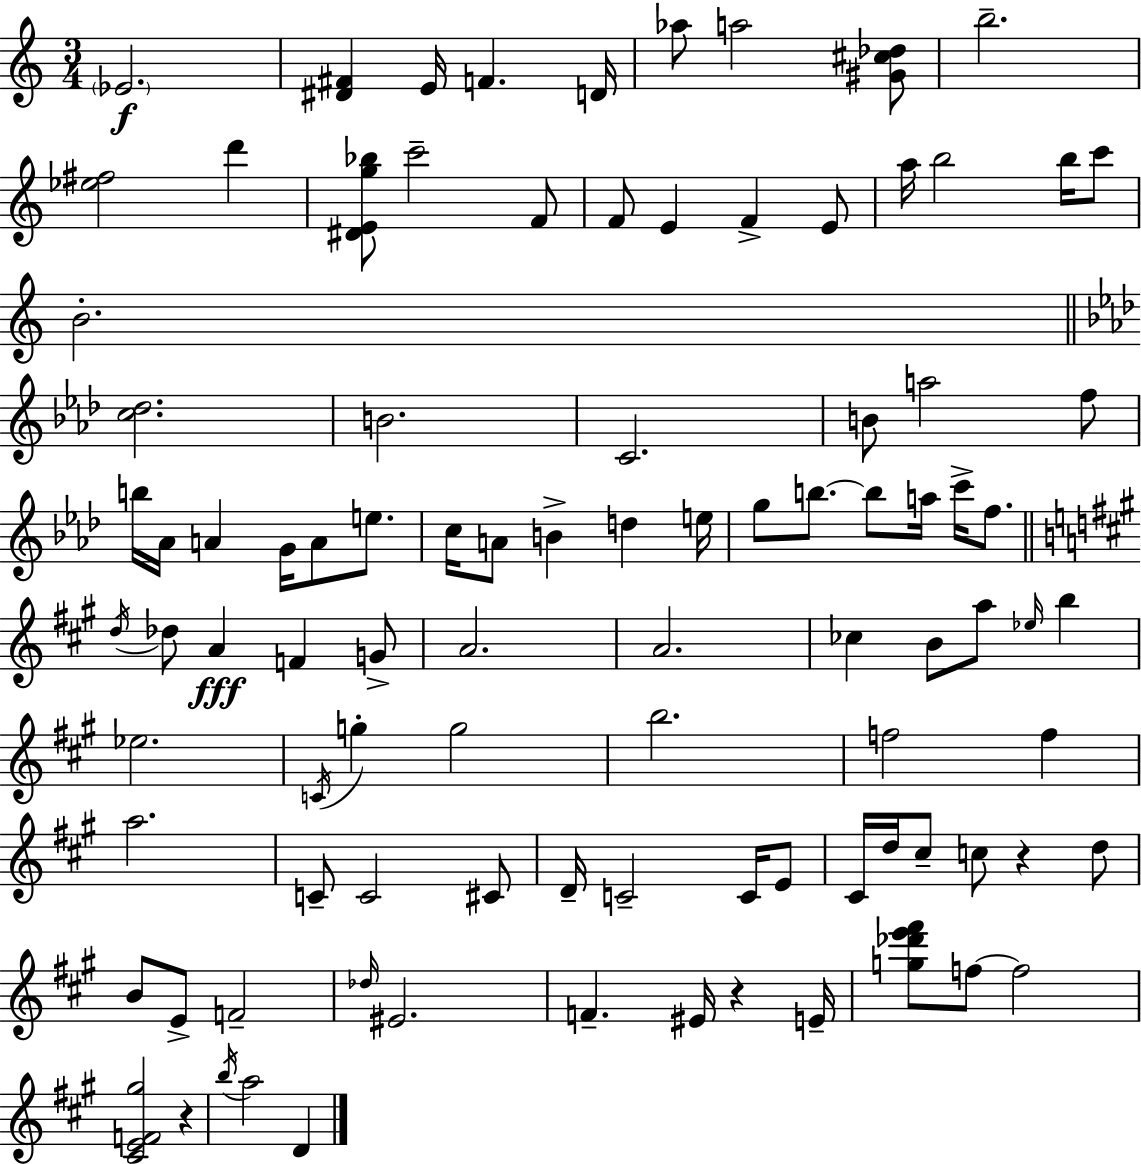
X:1
T:
M:3/4
L:1/8
K:C
!f!_E6 | [^D^F]2 E/2 =F3 =D/2 | _a =a4 [^G^c_d] | !tenuto!b6 |
[_e^f]4 d'2 | [^DEg_b] !tenuto!c'4 F | F E2 !accent!F2 E | a/2 b4 b/2 c' |
.B6 ||
K:Ab
[cd]6 | =B6 | C6 | =B =a4 f |
=b/2 A/2 =A2 G/2 =A =e3/2 | c/2 =A !accent!=B2 =d2 =e/2 | g =b3/2- =b =a/2 !accent!c'/2 f3/2 ||
K:A
{/d/2} _d !fff!A2 =F2 !accent!=G | A6 | A6 | _c2 B a {_e/2} b2 |
_e6 | {/=C/2} .=g2 =g4 | b6 | =f4 =f2 |
a6 | !tenuto!=C =C4 ^C | !tenuto!D/2 !tenuto!=C4 =C/2 E | C/2 d/2 !tenuto!c =c z2 d |
B !accent!E !tenuto!=F4 | {_d/2} ^E6 | !tenuto!=F3 ^E/2 z2 !tenuto!=E/2 | [=g_d'e'f'] =f- =f4 |
[CE=Fg]4 z2 | {/b/2} a4 D2 |]